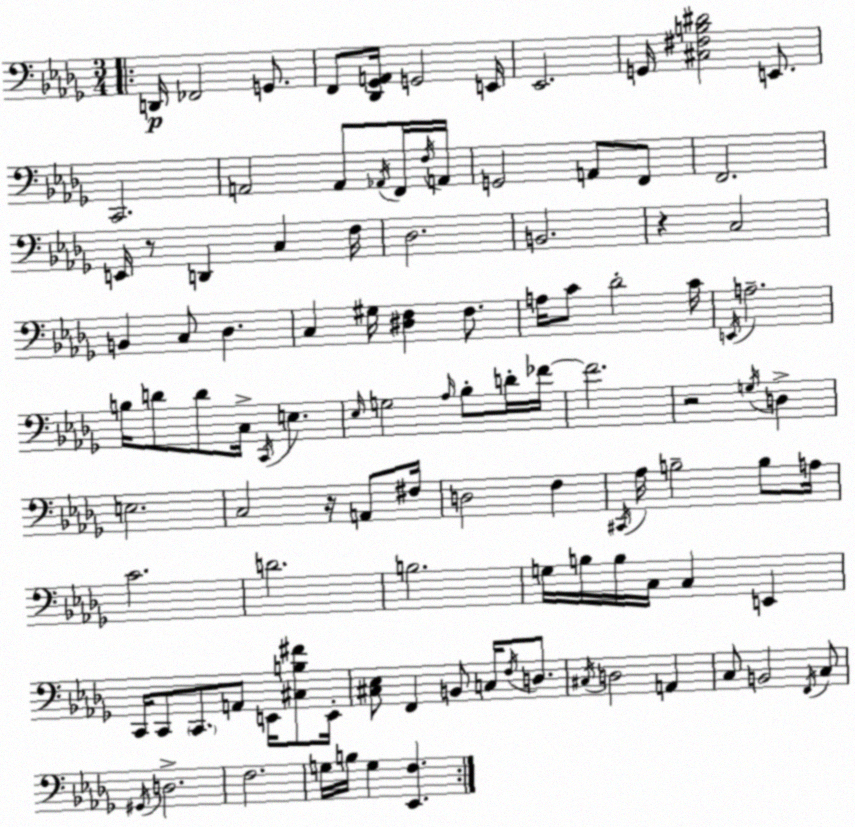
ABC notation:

X:1
T:
M:3/4
L:1/8
K:Bbm clef=bass
|: !p!=D,,/2 _F,,4 =G,,3/2 | F,, [D,,G,,=A,,]/2 =G,,4 =E,,/2 | E,,6 | =G,,/2 [^C,^F,=B,^D]4 =E,,3/2 |
C,,6 | =A,,4 =A,, {/_A,,/2} F,,/2 {/F,/2} =A,,/2 | =G,,4 =A,, F,, | F,,6 |
=E,,/2 z =D,,2 C,2 F,/2 | D,6 | =B,,6 | z2 C,4 |
=B,,2 C, D,3 | C,2 ^G,/2 [^D,F,]2 F,3/2 | =A,/2 C .D4 C/2 | {/=E,,/2} !tenuto!=A,6 |
=B,/2 =D =D !accent!C,/2 {/C,,/2} =E,3 | {E,/2} =G,4 {A,/2} .B, .=D/2 _F/2- | _F6 | z4 {/=G,/2} !accent!=D,2 |
=E,6 | C,4 z/2 =A,, ^F,/2 | =D,4 F,2 | {/^C,,/2} A,/2 !tenuto!=B,4 =B, =A,/2 |
C6 | =D6 | =B,6 | =G,/2 =B,/2 =B,/2 C,/2 C,2 =E,,2 |
C,,/2 C,, C,,3/2 =A,, =E,,/2 [^C,=B,^F] .=E,,/2 | [^C,E,] F,,2 =B,, =C,/2 {/F,/2} =D,3/2 | {/^C,/2} =D,4 =A,,2 | C, =B,,4 {/F,,/2} C, |
{/^G,,/2} !accent!=D,6 | F,6 | =G,/2 =B,/2 =G,2 [E,,F,]3 :|